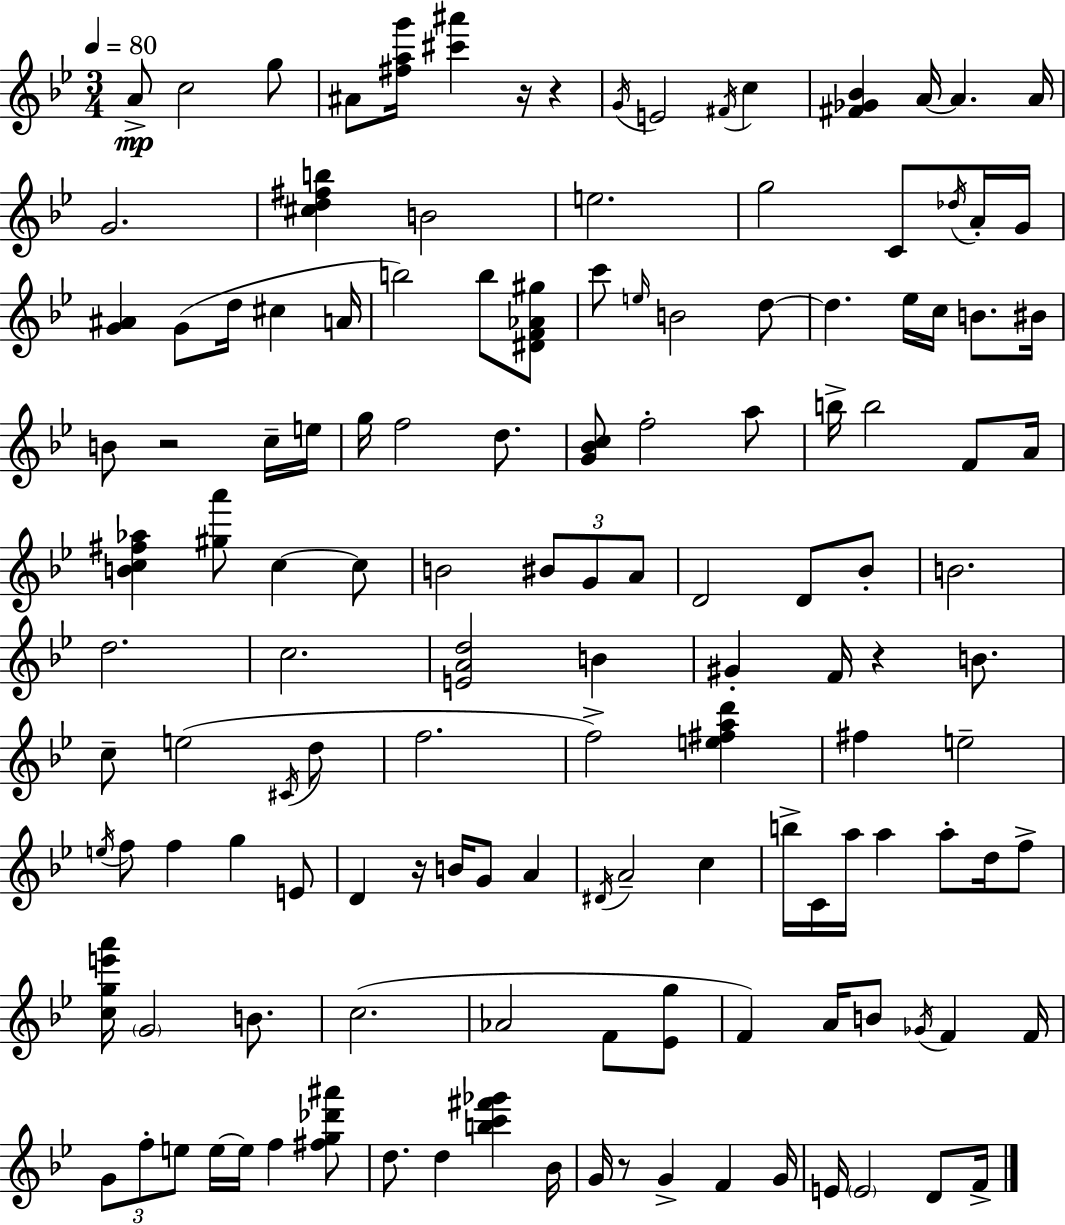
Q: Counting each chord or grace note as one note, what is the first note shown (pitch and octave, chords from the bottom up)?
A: A4